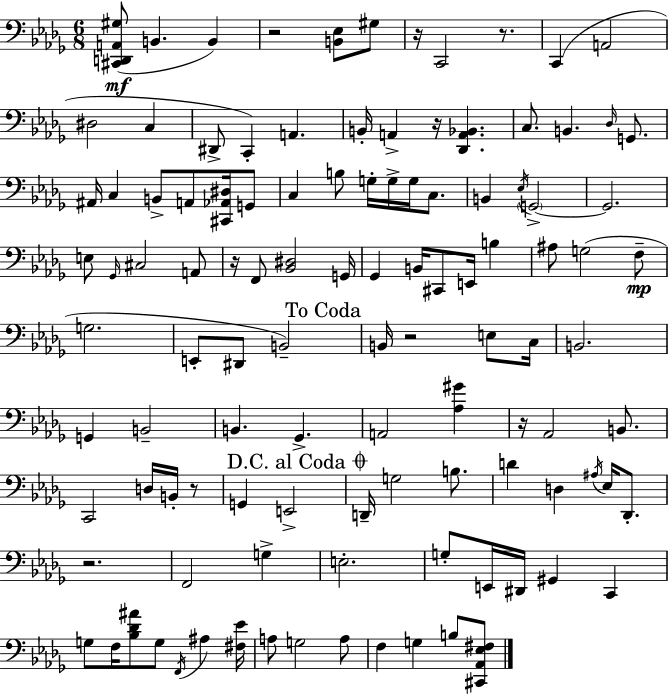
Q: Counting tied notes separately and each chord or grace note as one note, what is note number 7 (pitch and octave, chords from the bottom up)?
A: C2